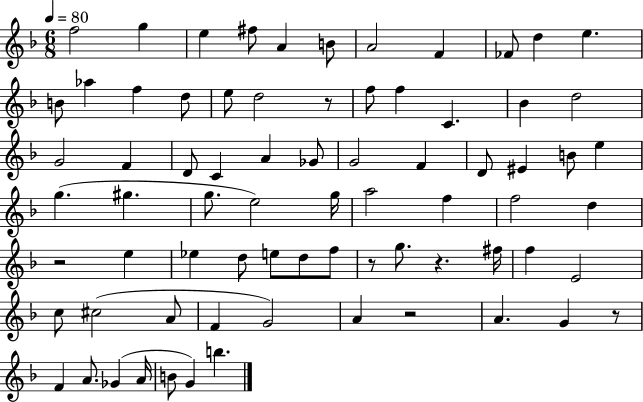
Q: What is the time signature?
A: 6/8